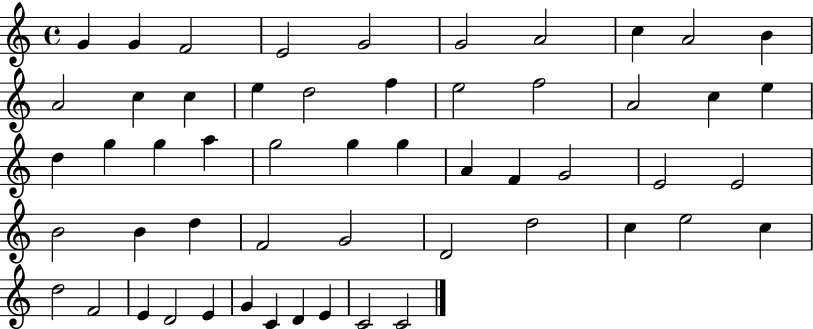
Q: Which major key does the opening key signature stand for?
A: C major